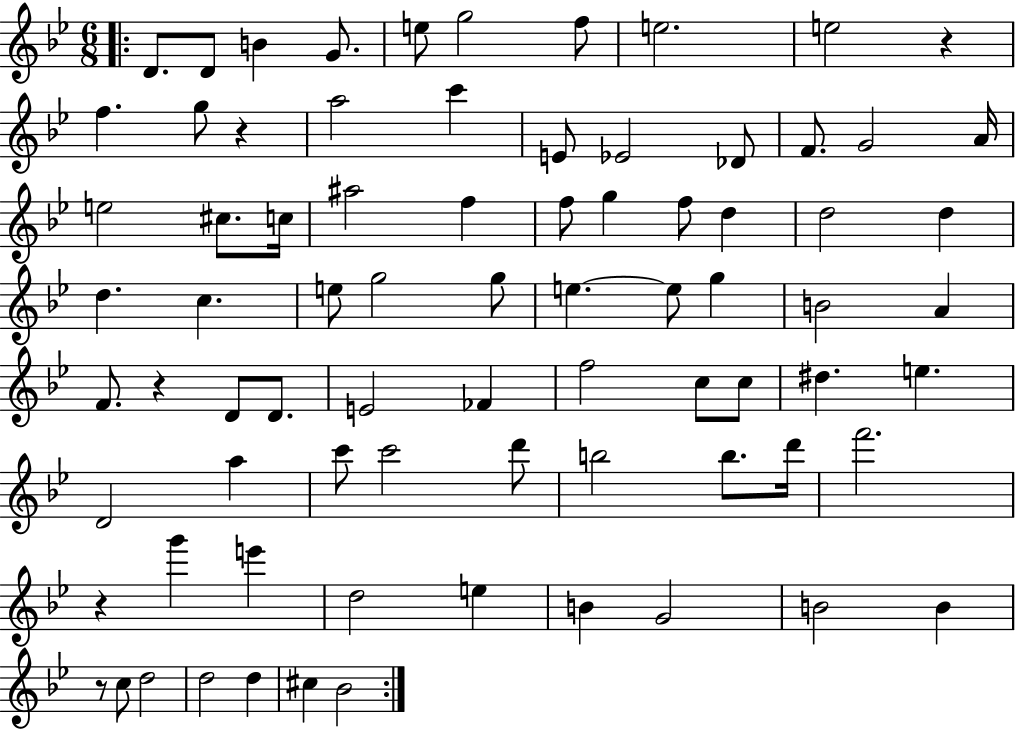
D4/e. D4/e B4/q G4/e. E5/e G5/h F5/e E5/h. E5/h R/q F5/q. G5/e R/q A5/h C6/q E4/e Eb4/h Db4/e F4/e. G4/h A4/s E5/h C#5/e. C5/s A#5/h F5/q F5/e G5/q F5/e D5/q D5/h D5/q D5/q. C5/q. E5/e G5/h G5/e E5/q. E5/e G5/q B4/h A4/q F4/e. R/q D4/e D4/e. E4/h Fb4/q F5/h C5/e C5/e D#5/q. E5/q. D4/h A5/q C6/e C6/h D6/e B5/h B5/e. D6/s F6/h. R/q G6/q E6/q D5/h E5/q B4/q G4/h B4/h B4/q R/e C5/e D5/h D5/h D5/q C#5/q Bb4/h